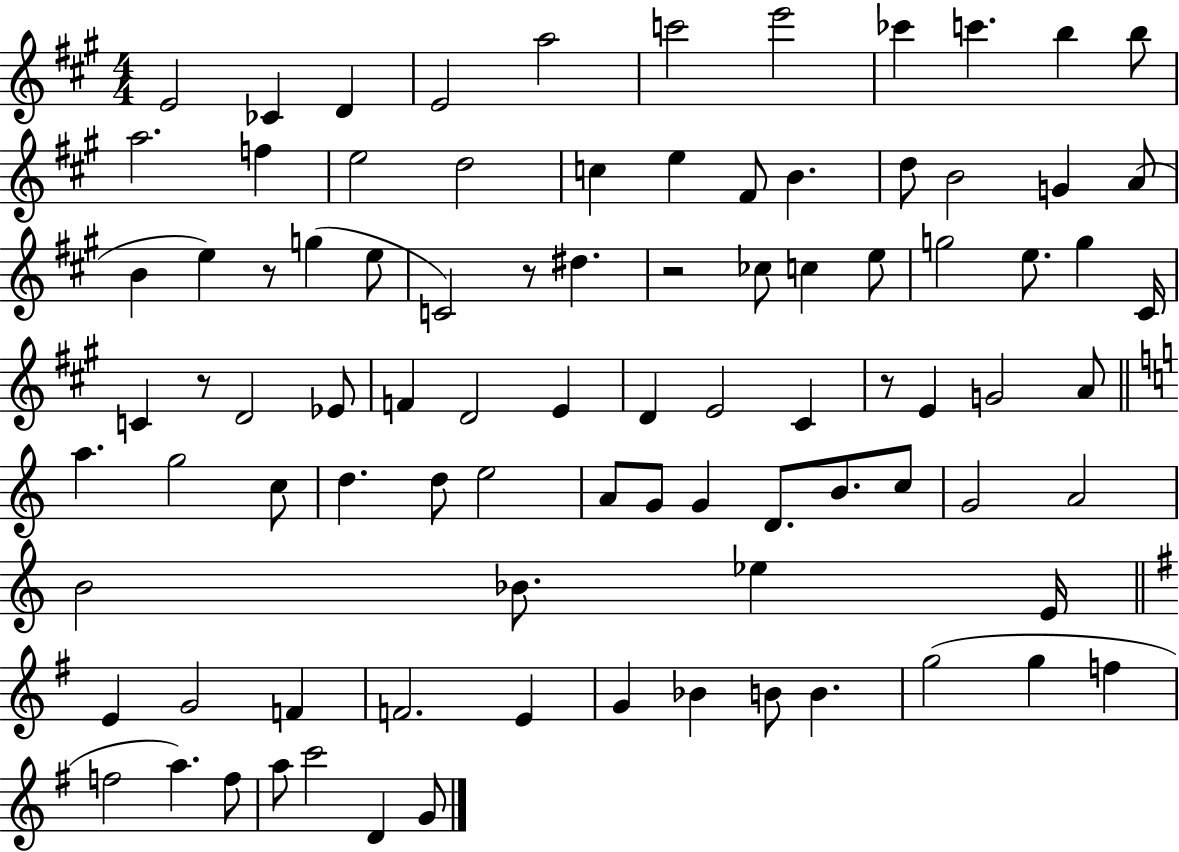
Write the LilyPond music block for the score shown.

{
  \clef treble
  \numericTimeSignature
  \time 4/4
  \key a \major
  e'2 ces'4 d'4 | e'2 a''2 | c'''2 e'''2 | ces'''4 c'''4. b''4 b''8 | \break a''2. f''4 | e''2 d''2 | c''4 e''4 fis'8 b'4. | d''8 b'2 g'4 a'8( | \break b'4 e''4) r8 g''4( e''8 | c'2) r8 dis''4. | r2 ces''8 c''4 e''8 | g''2 e''8. g''4 cis'16 | \break c'4 r8 d'2 ees'8 | f'4 d'2 e'4 | d'4 e'2 cis'4 | r8 e'4 g'2 a'8 | \break \bar "||" \break \key a \minor a''4. g''2 c''8 | d''4. d''8 e''2 | a'8 g'8 g'4 d'8. b'8. c''8 | g'2 a'2 | \break b'2 bes'8. ees''4 e'16 | \bar "||" \break \key g \major e'4 g'2 f'4 | f'2. e'4 | g'4 bes'4 b'8 b'4. | g''2( g''4 f''4 | \break f''2 a''4.) f''8 | a''8 c'''2 d'4 g'8 | \bar "|."
}